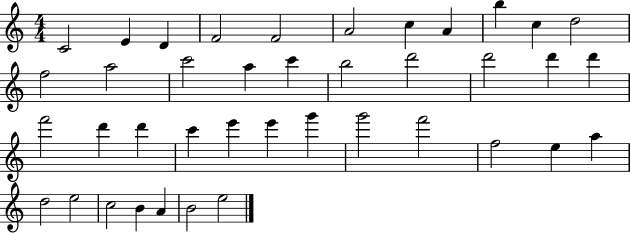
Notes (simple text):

C4/h E4/q D4/q F4/h F4/h A4/h C5/q A4/q B5/q C5/q D5/h F5/h A5/h C6/h A5/q C6/q B5/h D6/h D6/h D6/q D6/q F6/h D6/q D6/q C6/q E6/q E6/q G6/q G6/h F6/h F5/h E5/q A5/q D5/h E5/h C5/h B4/q A4/q B4/h E5/h